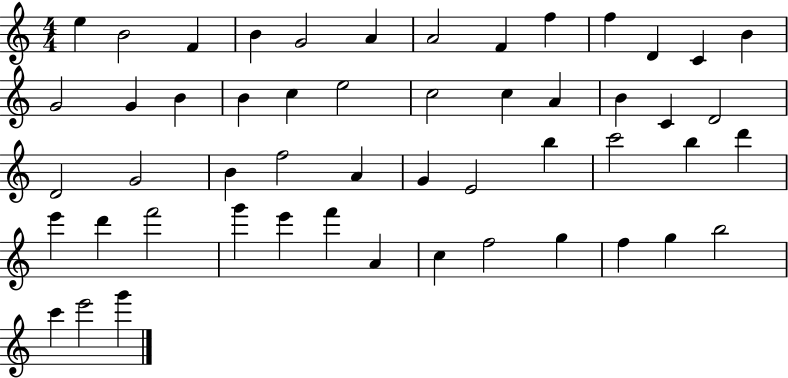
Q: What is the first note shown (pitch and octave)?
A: E5